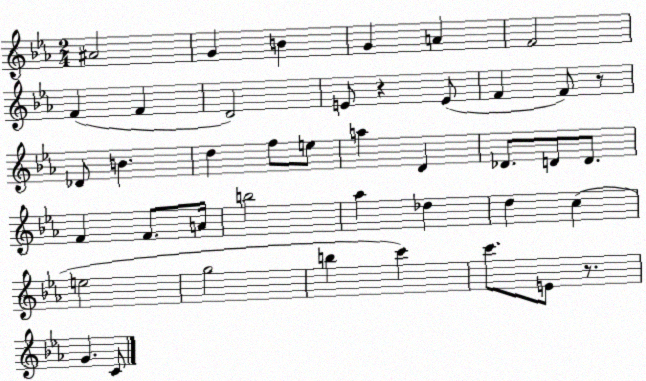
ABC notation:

X:1
T:
M:2/4
L:1/8
K:Eb
^A4 | G2 =B2 | G2 =A2 | F4 |
(F2 F2 | D4) | =E z2 (=E | F2 F) z |
_D =B3 | d2 f =e | =a2 D2 | _D3/2 =D =D3/2 |
F2 F3/2 =A/2 | =b4 | a2 _d2 | d2 (c2 |
=e4 | g4 | =b2 c'2) | c'3/2 =E z3/2 |
G3 C |]